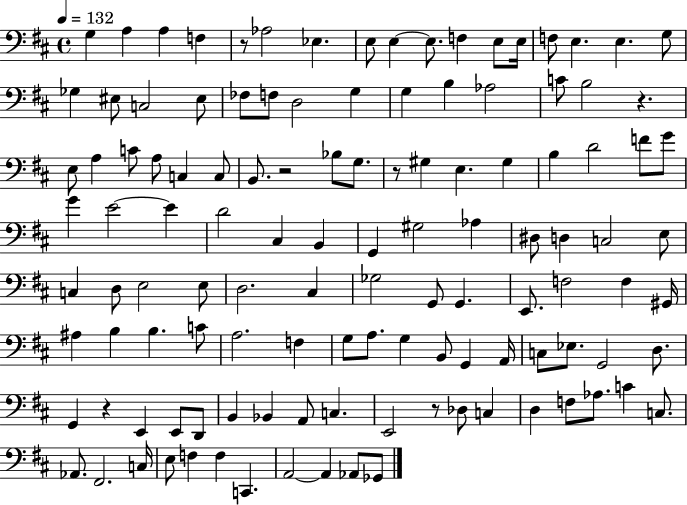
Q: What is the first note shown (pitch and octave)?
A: G3